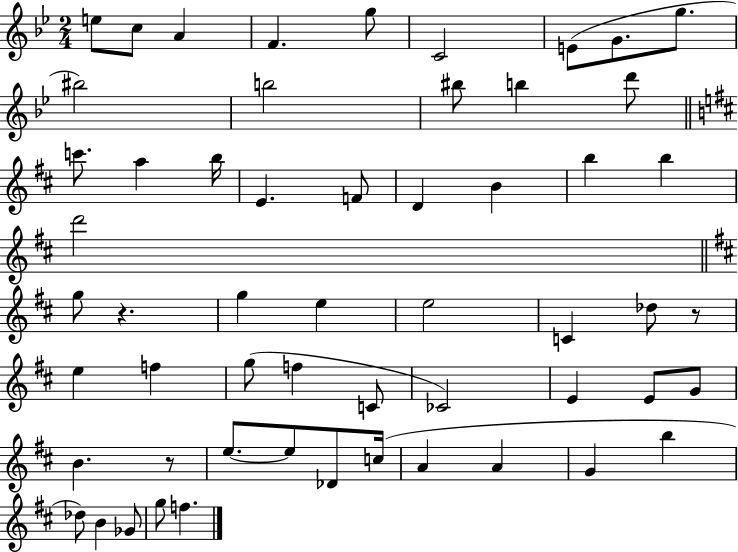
E5/e C5/e A4/q F4/q. G5/e C4/h E4/e G4/e. G5/e. B#5/h B5/h B#5/e B5/q D6/e C6/e. A5/q B5/s E4/q. F4/e D4/q B4/q B5/q B5/q D6/h G5/e R/q. G5/q E5/q E5/h C4/q Db5/e R/e E5/q F5/q G5/e F5/q C4/e Cb4/h E4/q E4/e G4/e B4/q. R/e E5/e. E5/e Db4/e C5/s A4/q A4/q G4/q B5/q Db5/e B4/q Gb4/e G5/e F5/q.